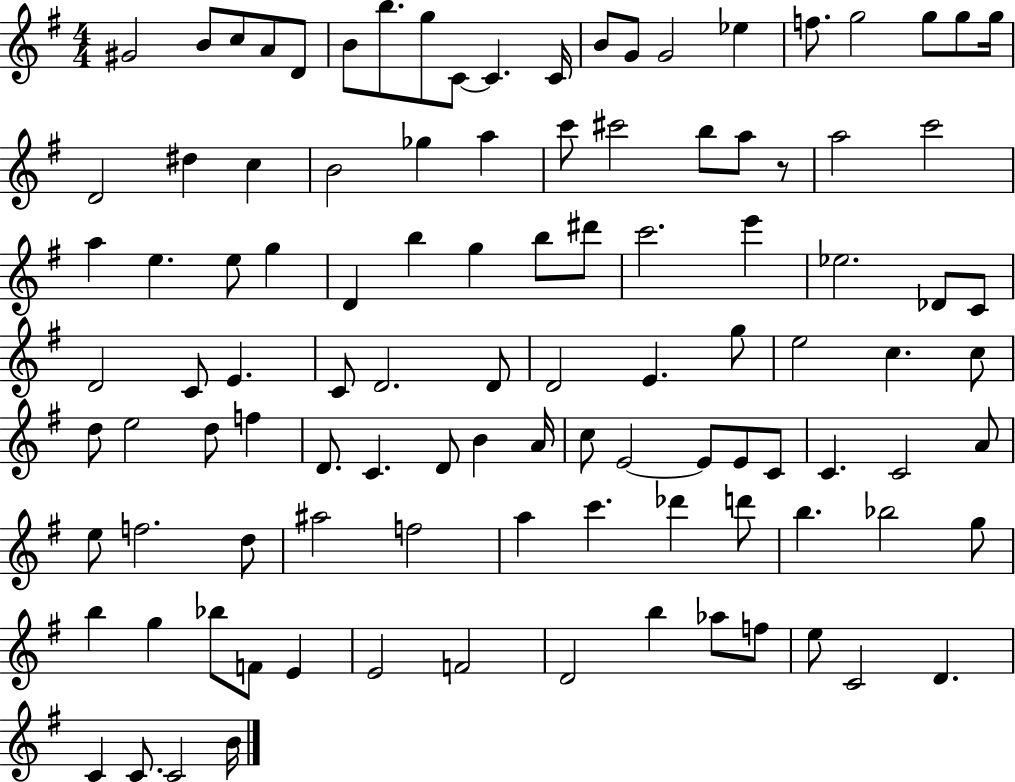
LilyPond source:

{
  \clef treble
  \numericTimeSignature
  \time 4/4
  \key g \major
  gis'2 b'8 c''8 a'8 d'8 | b'8 b''8. g''8 c'8~ c'4. c'16 | b'8 g'8 g'2 ees''4 | f''8. g''2 g''8 g''8 g''16 | \break d'2 dis''4 c''4 | b'2 ges''4 a''4 | c'''8 cis'''2 b''8 a''8 r8 | a''2 c'''2 | \break a''4 e''4. e''8 g''4 | d'4 b''4 g''4 b''8 dis'''8 | c'''2. e'''4 | ees''2. des'8 c'8 | \break d'2 c'8 e'4. | c'8 d'2. d'8 | d'2 e'4. g''8 | e''2 c''4. c''8 | \break d''8 e''2 d''8 f''4 | d'8. c'4. d'8 b'4 a'16 | c''8 e'2~ e'8 e'8 c'8 | c'4. c'2 a'8 | \break e''8 f''2. d''8 | ais''2 f''2 | a''4 c'''4. des'''4 d'''8 | b''4. bes''2 g''8 | \break b''4 g''4 bes''8 f'8 e'4 | e'2 f'2 | d'2 b''4 aes''8 f''8 | e''8 c'2 d'4. | \break c'4 c'8. c'2 b'16 | \bar "|."
}